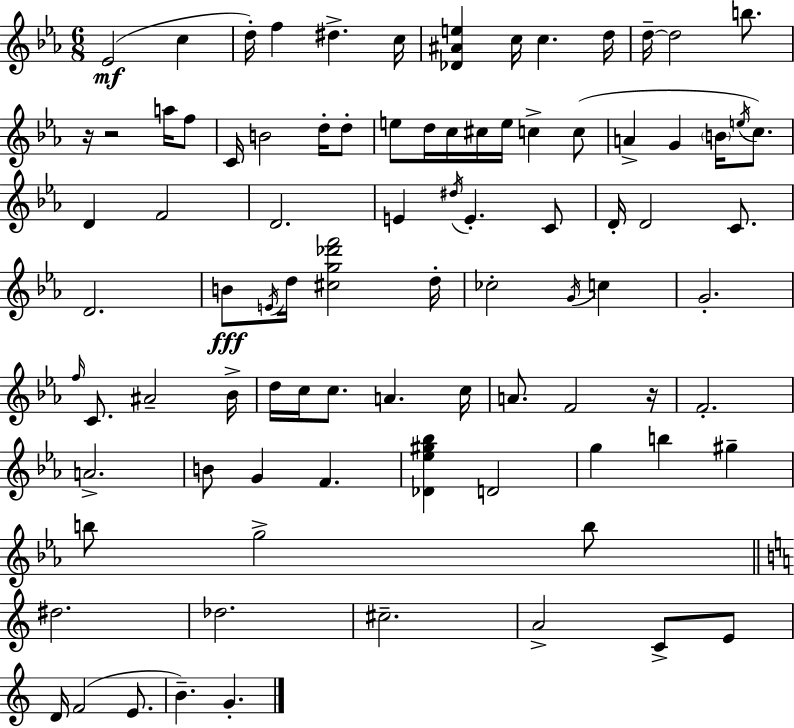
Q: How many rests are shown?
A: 3